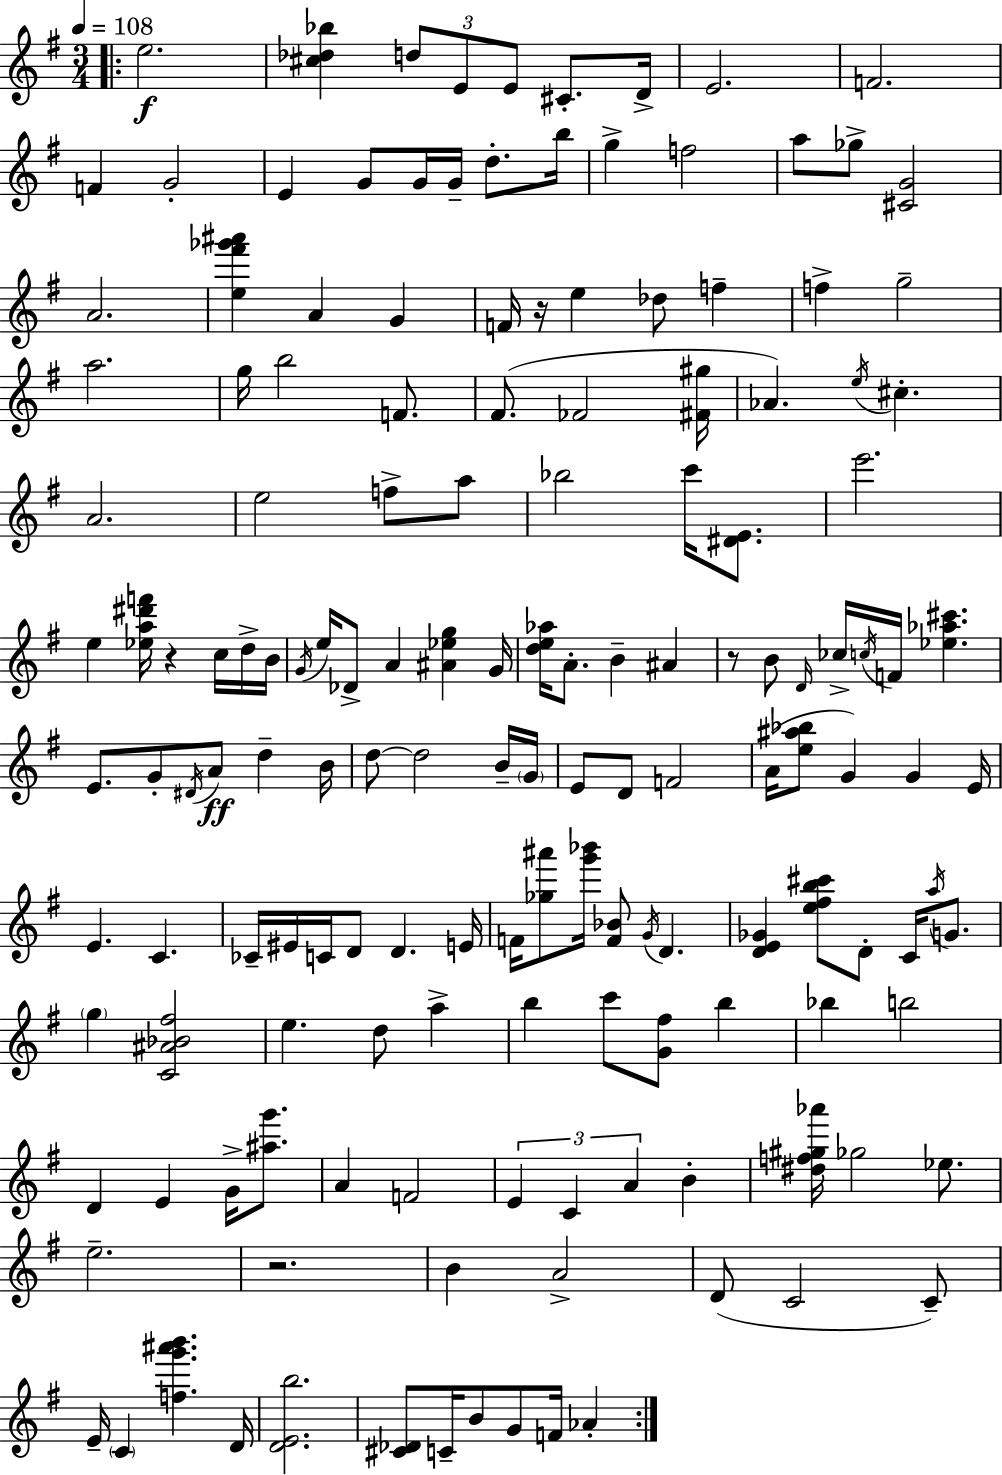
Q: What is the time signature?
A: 3/4